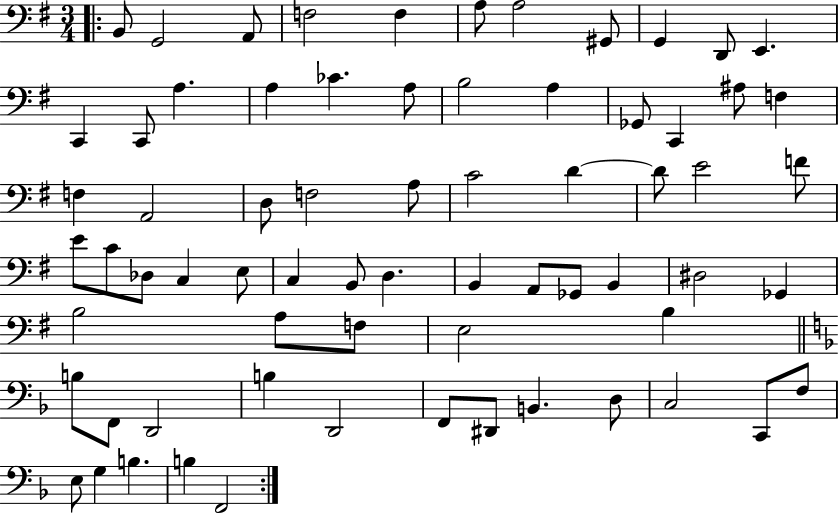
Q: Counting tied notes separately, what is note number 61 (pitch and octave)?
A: D3